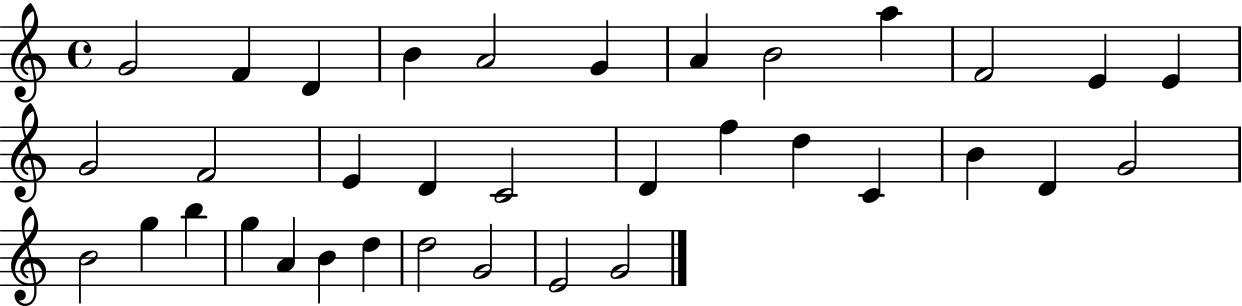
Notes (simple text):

G4/h F4/q D4/q B4/q A4/h G4/q A4/q B4/h A5/q F4/h E4/q E4/q G4/h F4/h E4/q D4/q C4/h D4/q F5/q D5/q C4/q B4/q D4/q G4/h B4/h G5/q B5/q G5/q A4/q B4/q D5/q D5/h G4/h E4/h G4/h